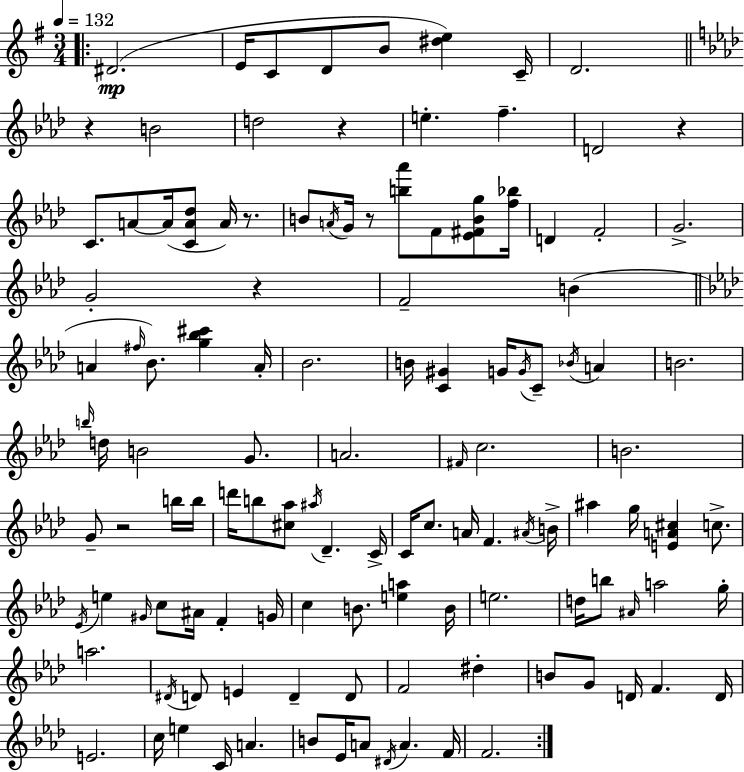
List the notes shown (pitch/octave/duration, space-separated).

D#4/h. E4/s C4/e D4/e B4/e [D#5,E5]/q C4/s D4/h. R/q B4/h D5/h R/q E5/q. F5/q. D4/h R/q C4/e. A4/e A4/s [C4,A4,Db5]/e A4/s R/e. B4/e {A4/s} G4/s R/e [B5,Ab6]/e F4/e [Eb4,F#4,B4,G5]/e [F5,Bb5]/s D4/q F4/h G4/h. G4/h R/q F4/h B4/q A4/q {F#5/s} Bb4/e. [G5,Bb5,C#6]/q A4/s Bb4/h. B4/s [C4,G#4]/q G4/s {G4/s} C4/e {Bb4/s} A4/q B4/h. {B5/s} D5/s B4/h G4/e. A4/h. {F#4/s} C5/h. B4/h. G4/e R/h B5/s B5/s D6/s B5/e [C#5,Ab5]/e {A#5/s} Db4/q. C4/s C4/s C5/e. A4/s F4/q. {A#4/s} B4/s A#5/q G5/s [E4,A4,C#5]/q C5/e. {Eb4/s} E5/q {G#4/s} C5/e A#4/s F4/q G4/s C5/q B4/e. [E5,A5]/q B4/s E5/h. D5/s B5/e {A#4/s} A5/h G5/s A5/h. {D#4/s} D4/e E4/q D4/q D4/e F4/h D#5/q B4/e G4/e D4/s F4/q. D4/s E4/h. C5/s E5/q C4/s A4/q. B4/e Eb4/s A4/e {D#4/s} A4/q. F4/s F4/h.